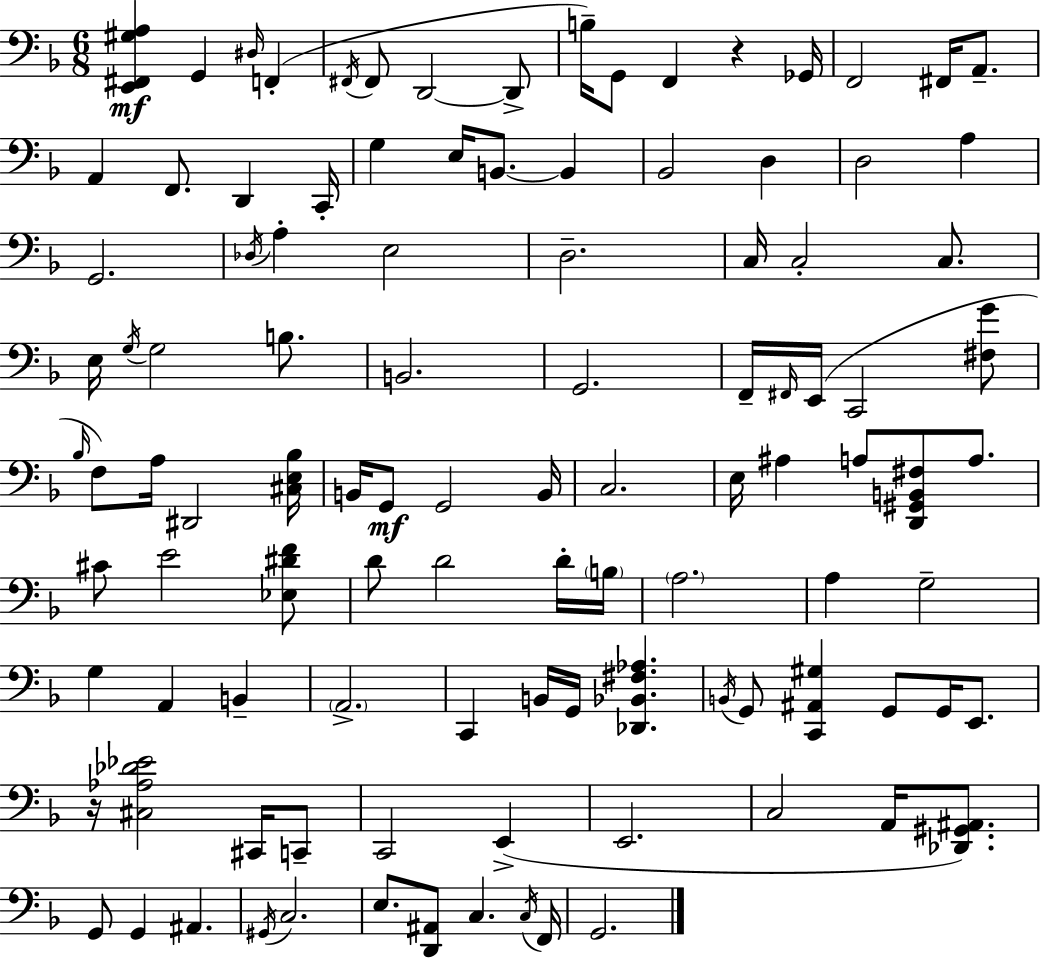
[E2,F#2,G#3,A3]/q G2/q {D#3/s} F2/q {F#2/s} F#2/e D2/h D2/e B3/s G2/e F2/q R/q Gb2/s F2/h F#2/s A2/e. A2/q F2/e. D2/q C2/s G3/q E3/s B2/e. B2/q Bb2/h D3/q D3/h A3/q G2/h. {Db3/s} A3/q E3/h D3/h. C3/s C3/h C3/e. E3/s {G3/s} G3/h B3/e. B2/h. G2/h. F2/s {F#2/s} E2/s C2/h [F#3,G4]/e {Bb3/s} F3/e A3/s D#2/h [C#3,E3,Bb3]/s B2/s G2/e G2/h B2/s C3/h. E3/s A#3/q A3/e [D2,G#2,B2,F#3]/e A3/e. C#4/e E4/h [Eb3,D#4,F4]/e D4/e D4/h D4/s B3/s A3/h. A3/q G3/h G3/q A2/q B2/q A2/h. C2/q B2/s G2/s [Db2,Bb2,F#3,Ab3]/q. {B2/s} G2/e [C2,A#2,G#3]/q G2/e G2/s E2/e. R/s [C#3,Ab3,Db4,Eb4]/h C#2/s C2/e C2/h E2/q E2/h. C3/h A2/s [Db2,G#2,A#2]/e. G2/e G2/q A#2/q. {G#2/s} C3/h. E3/e. [D2,A#2]/e C3/q. {C3/s} F2/s G2/h.